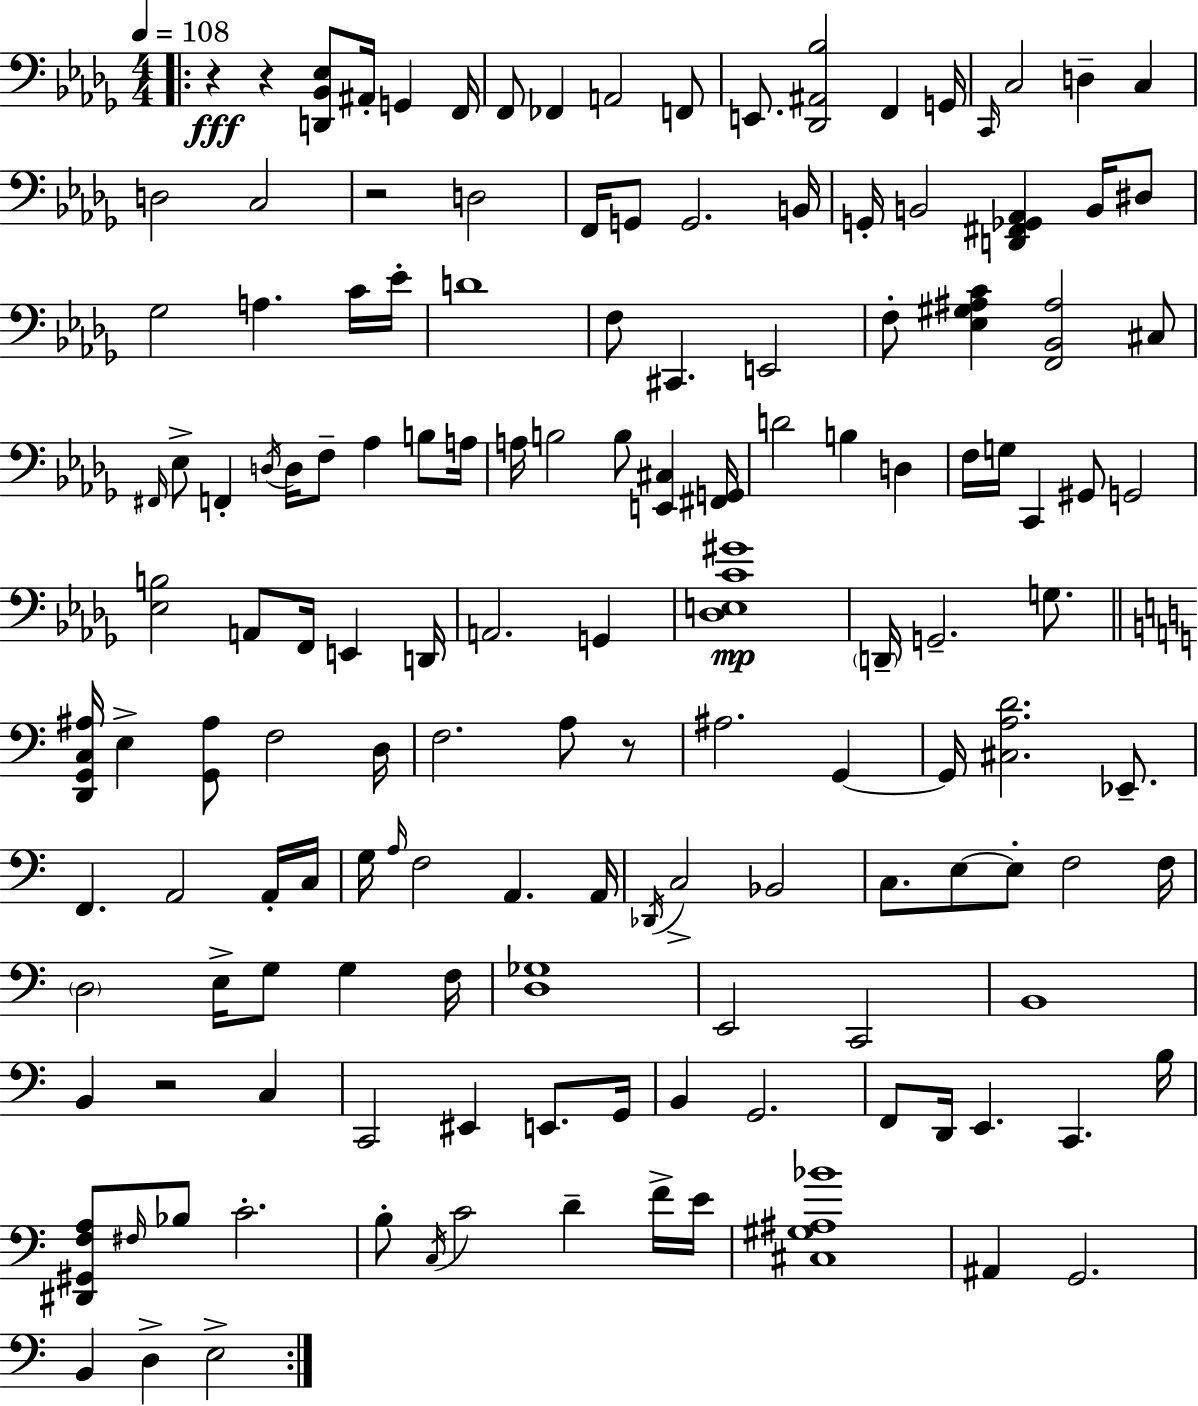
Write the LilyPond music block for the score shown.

{
  \clef bass
  \numericTimeSignature
  \time 4/4
  \key bes \minor
  \tempo 4 = 108
  \repeat volta 2 { \bar ".|:" r4\fff r4 <d, bes, ees>8 ais,16-. g,4 f,16 | f,8 fes,4 a,2 f,8 | e,8. <des, ais, bes>2 f,4 g,16 | \grace { c,16 } c2 d4-- c4 | \break d2 c2 | r2 d2 | f,16 g,8 g,2. b,16 | g,16-. b,2 <d, fis, ges, aes,>4 b,16 dis8 | \break ges2 a4. c'16 ees'16-. | d'1 | f8 cis,4. e,2 | f8-. <ees gis ais c'>4 <f, bes, ais>2 cis8 | \break \grace { fis,16 } ees8-> f,4-. \acciaccatura { d16 } d16 f8-- aes4 b8 a16 | a16 b2 b8 <e, cis>4 <fis, g,>16 | d'2 b4 d4 | f16 g16 c,4 gis,8 g,2 | \break <ees b>2 a,8 f,16 e,4 d,16 | a,2. g,4 | <des e c' gis'>1\mp | \parenthesize d,16-- g,2.-- g8. | \break \bar "||" \break \key a \minor <d, g, c ais>16 e4-> <g, ais>8 f2 d16 | f2. a8 r8 | ais2. g,4~ | g,16 <cis a d'>2. ees,8.-- | \break f,4. a,2 a,16-. c16 | g16 \grace { a16 } f2 a,4. a,16 | \acciaccatura { des,16 } c2-> bes,2 | c8. e8~ e8-. f2 f16 | \break \parenthesize d2 e16-> g8 g4 f16 | <d ges>1 | e,2 c,2 | b,1 | \break b,4 r2 c4 | c,2 eis,4 e,8. g,16 | b,4 g,2. | f,8 d,16 e,4. c,4. b16 | \break <dis, gis, f a>8 \grace { fis16 } bes8 c'2.-. | b8-. \acciaccatura { c16 } c'2 d'4-- f'16-> e'16 | <cis gis ais bes'>1 | ais,4 g,2. | \break b,4 d4-> e2-> | }
}